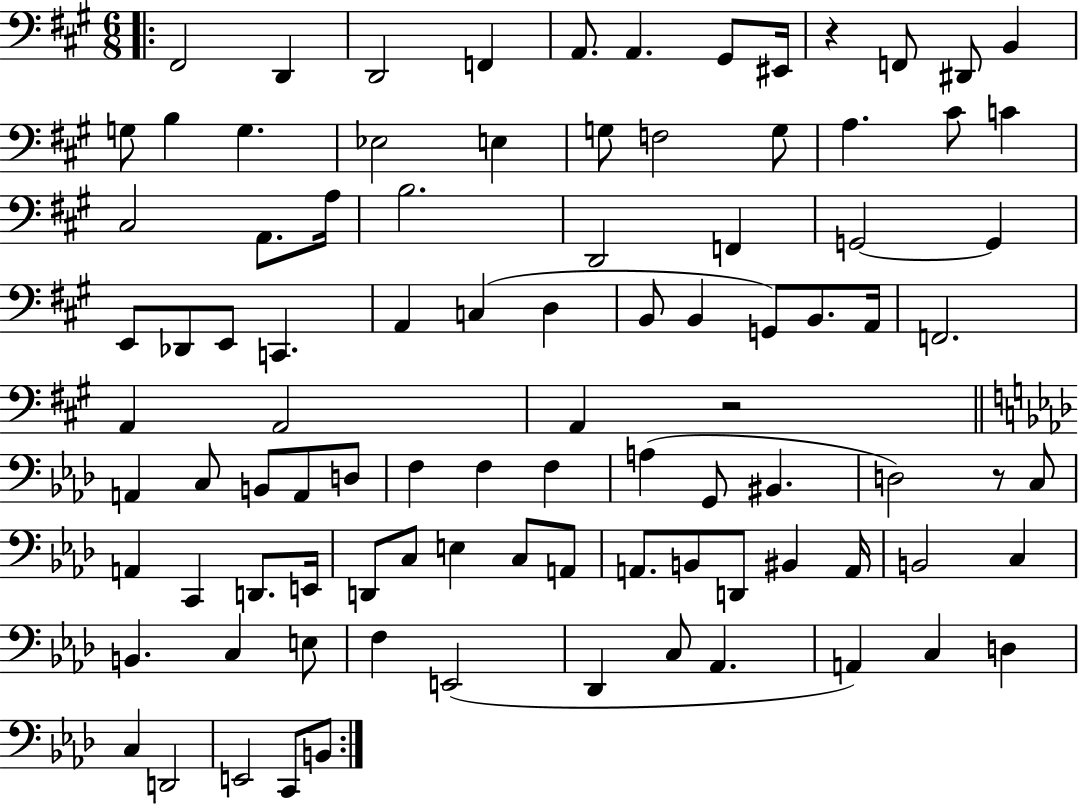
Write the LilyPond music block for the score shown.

{
  \clef bass
  \numericTimeSignature
  \time 6/8
  \key a \major
  \repeat volta 2 { \bar ".|:" fis,2 d,4 | d,2 f,4 | a,8. a,4. gis,8 eis,16 | r4 f,8 dis,8 b,4 | \break g8 b4 g4. | ees2 e4 | g8 f2 g8 | a4. cis'8 c'4 | \break cis2 a,8. a16 | b2. | d,2 f,4 | g,2~ g,4 | \break e,8 des,8 e,8 c,4. | a,4 c4( d4 | b,8 b,4 g,8) b,8. a,16 | f,2. | \break a,4 a,2 | a,4 r2 | \bar "||" \break \key f \minor a,4 c8 b,8 a,8 d8 | f4 f4 f4 | a4( g,8 bis,4. | d2) r8 c8 | \break a,4 c,4 d,8. e,16 | d,8 c8 e4 c8 a,8 | a,8. b,8 d,8 bis,4 a,16 | b,2 c4 | \break b,4. c4 e8 | f4 e,2( | des,4 c8 aes,4. | a,4) c4 d4 | \break c4 d,2 | e,2 c,8 b,8 | }
}